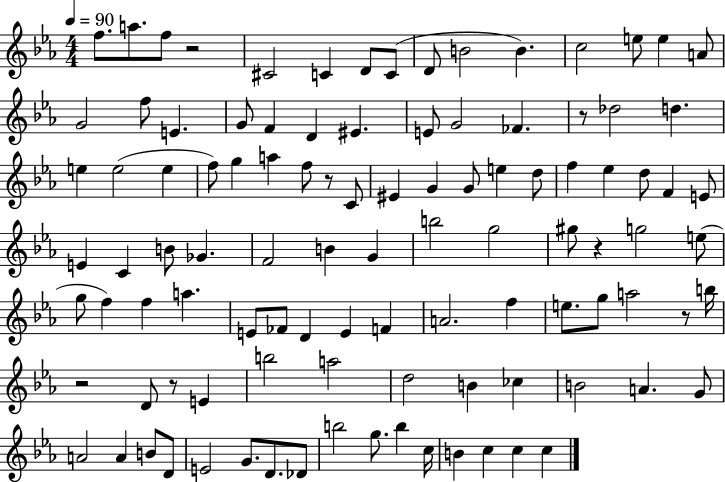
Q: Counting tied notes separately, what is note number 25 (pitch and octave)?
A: Db5